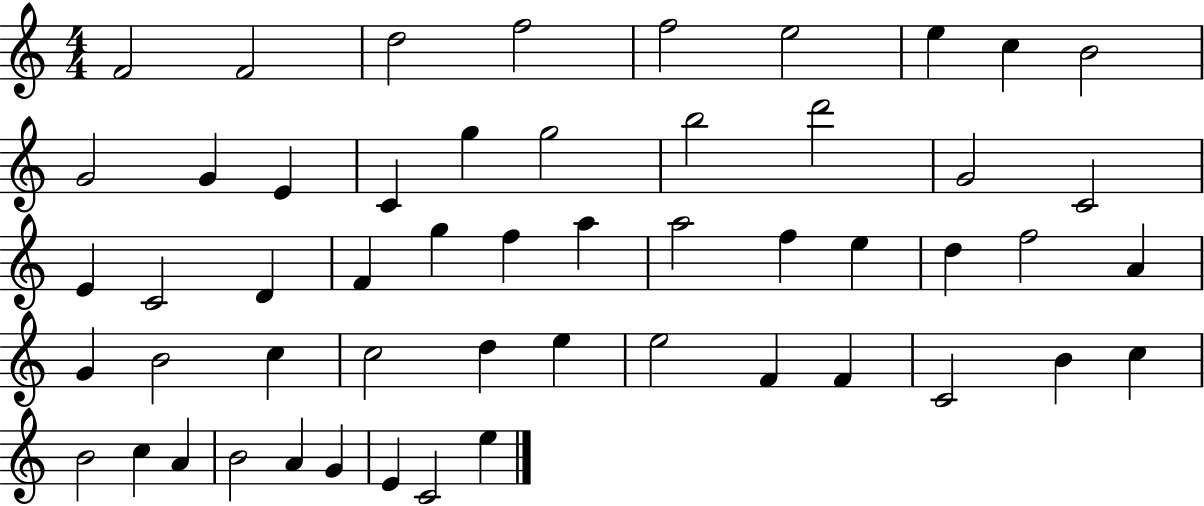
{
  \clef treble
  \numericTimeSignature
  \time 4/4
  \key c \major
  f'2 f'2 | d''2 f''2 | f''2 e''2 | e''4 c''4 b'2 | \break g'2 g'4 e'4 | c'4 g''4 g''2 | b''2 d'''2 | g'2 c'2 | \break e'4 c'2 d'4 | f'4 g''4 f''4 a''4 | a''2 f''4 e''4 | d''4 f''2 a'4 | \break g'4 b'2 c''4 | c''2 d''4 e''4 | e''2 f'4 f'4 | c'2 b'4 c''4 | \break b'2 c''4 a'4 | b'2 a'4 g'4 | e'4 c'2 e''4 | \bar "|."
}